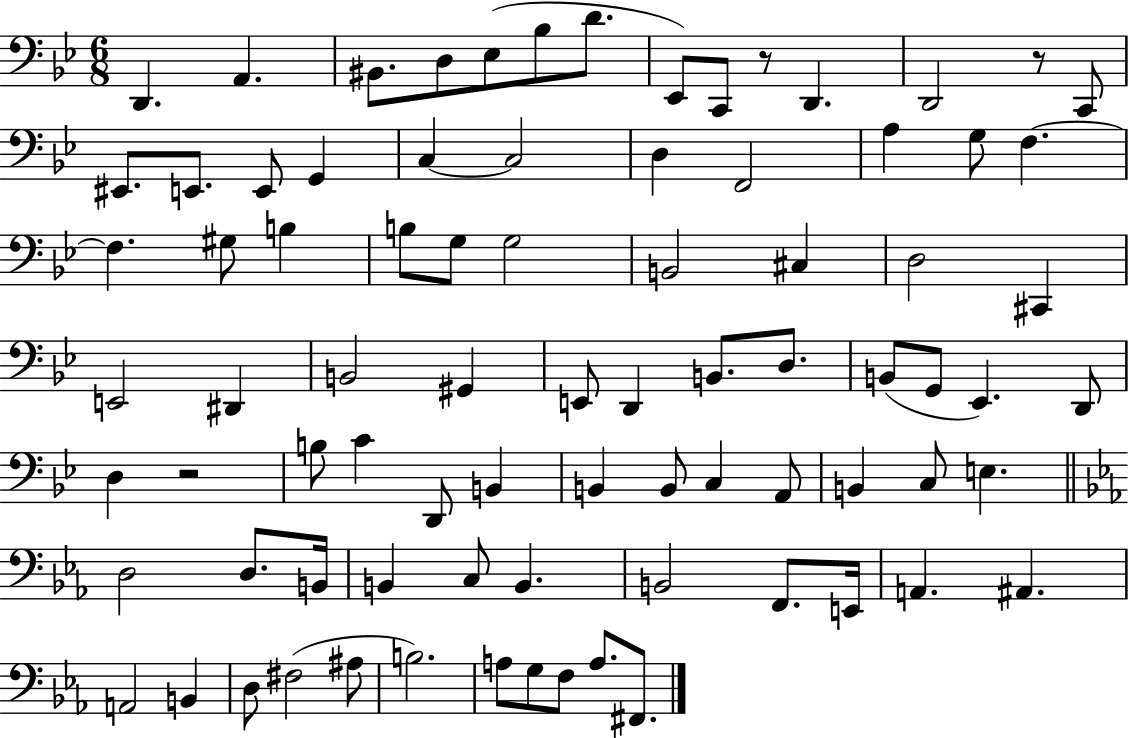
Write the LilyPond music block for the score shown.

{
  \clef bass
  \numericTimeSignature
  \time 6/8
  \key bes \major
  d,4. a,4. | bis,8. d8 ees8( bes8 d'8. | ees,8) c,8 r8 d,4. | d,2 r8 c,8 | \break eis,8. e,8. e,8 g,4 | c4~ c2 | d4 f,2 | a4 g8 f4.~ | \break f4. gis8 b4 | b8 g8 g2 | b,2 cis4 | d2 cis,4 | \break e,2 dis,4 | b,2 gis,4 | e,8 d,4 b,8. d8. | b,8( g,8 ees,4.) d,8 | \break d4 r2 | b8 c'4 d,8 b,4 | b,4 b,8 c4 a,8 | b,4 c8 e4. | \break \bar "||" \break \key c \minor d2 d8. b,16 | b,4 c8 b,4. | b,2 f,8. e,16 | a,4. ais,4. | \break a,2 b,4 | d8 fis2( ais8 | b2.) | a8 g8 f8 a8. fis,8. | \break \bar "|."
}